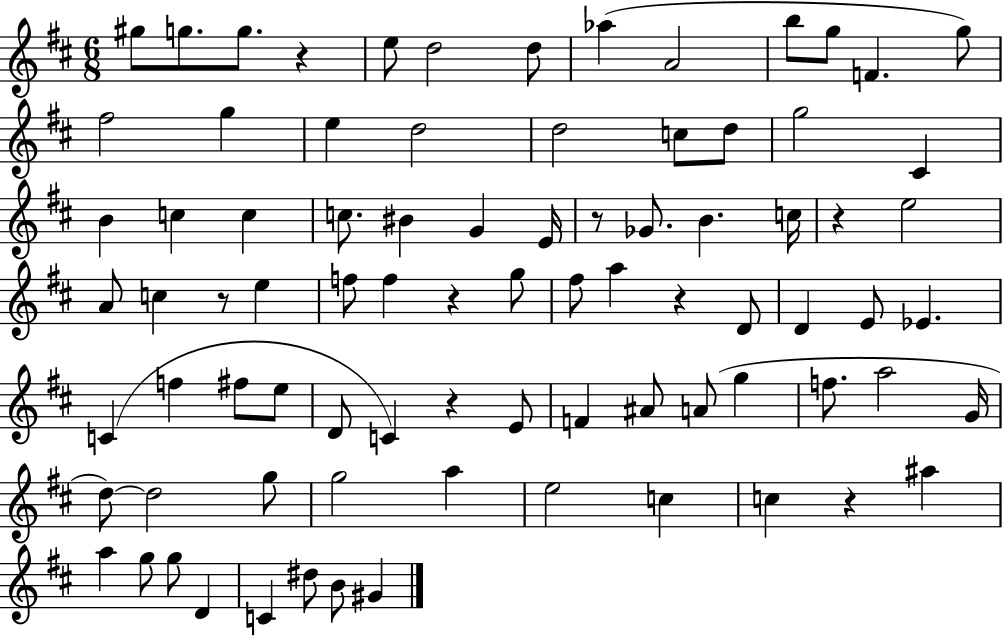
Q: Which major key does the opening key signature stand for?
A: D major